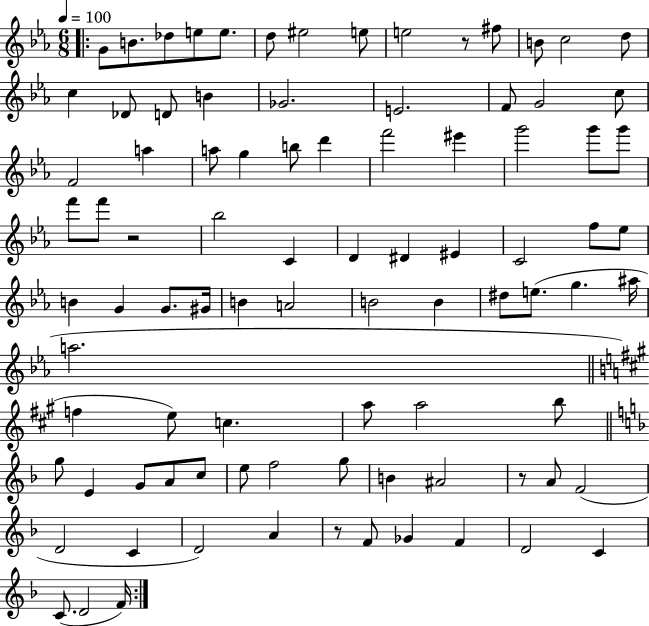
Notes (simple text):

G4/e B4/e. Db5/e E5/e E5/e. D5/e E#5/h E5/e E5/h R/e F#5/e B4/e C5/h D5/e C5/q Db4/e D4/e B4/q Gb4/h. E4/h. F4/e G4/h C5/e F4/h A5/q A5/e G5/q B5/e D6/q F6/h E#6/q G6/h G6/e G6/e F6/e F6/e R/h Bb5/h C4/q D4/q D#4/q E#4/q C4/h F5/e Eb5/e B4/q G4/q G4/e. G#4/s B4/q A4/h B4/h B4/q D#5/e E5/e. G5/q. A#5/s A5/h. F5/q E5/e C5/q. A5/e A5/h B5/e G5/e E4/q G4/e A4/e C5/e E5/e F5/h G5/e B4/q A#4/h R/e A4/e F4/h D4/h C4/q D4/h A4/q R/e F4/e Gb4/q F4/q D4/h C4/q C4/e. D4/h F4/s